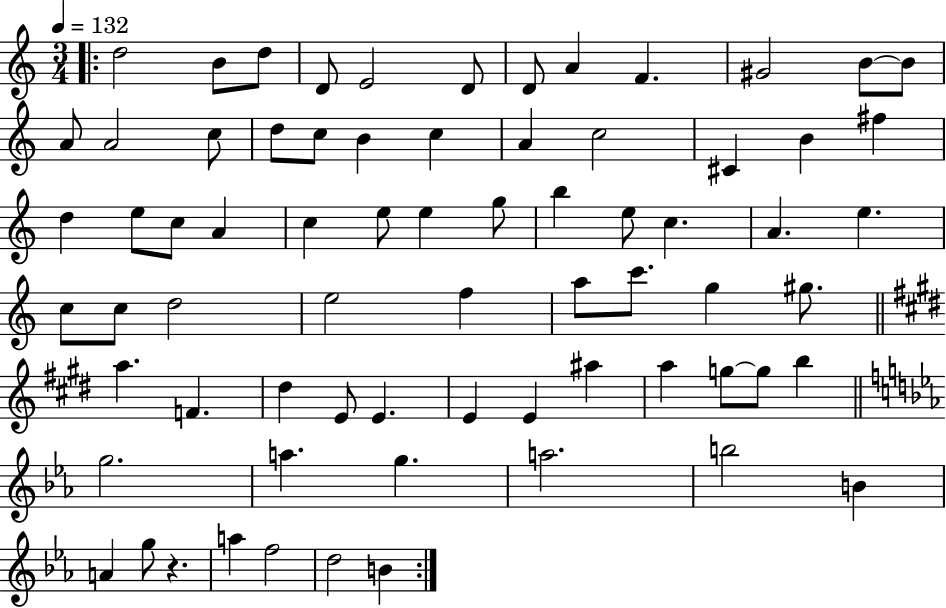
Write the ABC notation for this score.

X:1
T:
M:3/4
L:1/8
Q:1/4=132
K:C
|: d4 B d | D E4 D | D A2 F3 | ^G4 B- B |
A A4 c | d c B2 c2 | A2 c4 | ^C2 B2 ^f2 |
d2 e c A2 | c2 e e2 g | b2 e c3 | A3 e3 |
c c d4 | e4 f2 | a c'3/2 g2 ^g3/2 ||
K:E
a3 =F3 | d2 E E3 | E2 E2 ^a2 | a2 =g- =g b2 ||
K:Cm
g6 | =a3 g3 | =a6 | =b4 =B2 |
=A2 g z3 | =a2 f4 | d4 =B2 :|